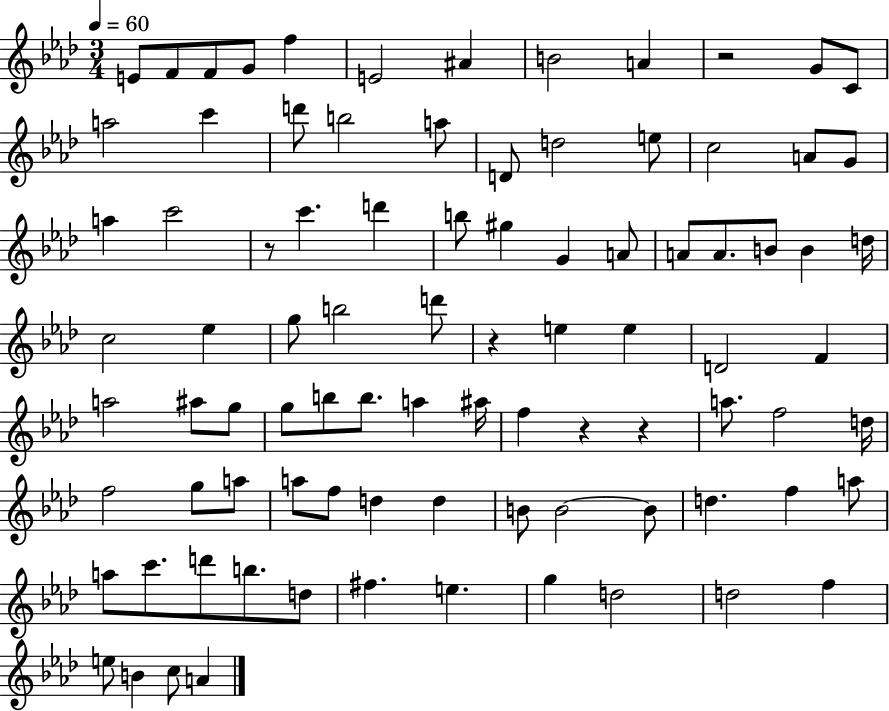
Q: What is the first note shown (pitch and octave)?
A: E4